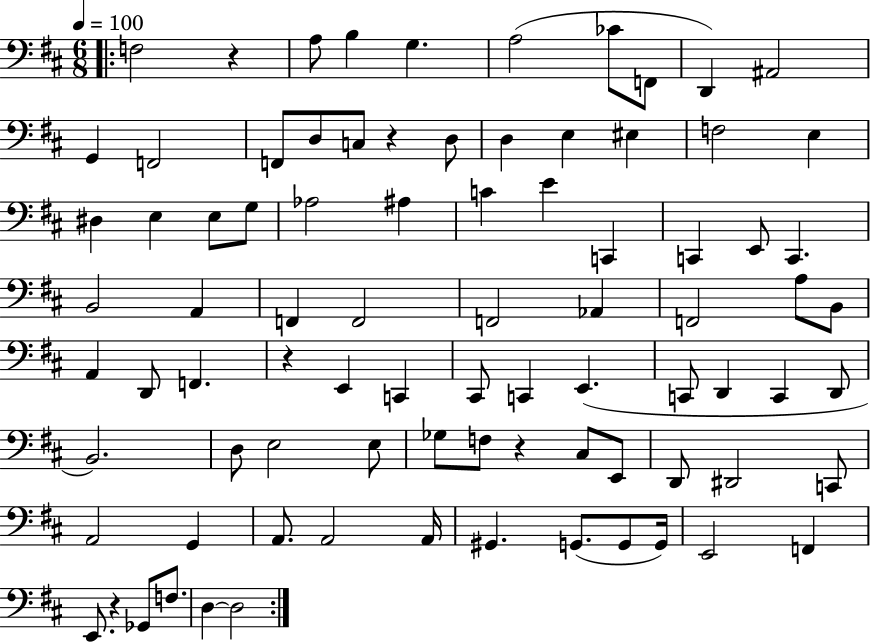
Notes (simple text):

F3/h R/q A3/e B3/q G3/q. A3/h Cb4/e F2/e D2/q A#2/h G2/q F2/h F2/e D3/e C3/e R/q D3/e D3/q E3/q E#3/q F3/h E3/q D#3/q E3/q E3/e G3/e Ab3/h A#3/q C4/q E4/q C2/q C2/q E2/e C2/q. B2/h A2/q F2/q F2/h F2/h Ab2/q F2/h A3/e B2/e A2/q D2/e F2/q. R/q E2/q C2/q C#2/e C2/q E2/q. C2/e D2/q C2/q D2/e B2/h. D3/e E3/h E3/e Gb3/e F3/e R/q C#3/e E2/e D2/e D#2/h C2/e A2/h G2/q A2/e. A2/h A2/s G#2/q. G2/e. G2/e G2/s E2/h F2/q E2/e. R/q Gb2/e F3/e. D3/q D3/h